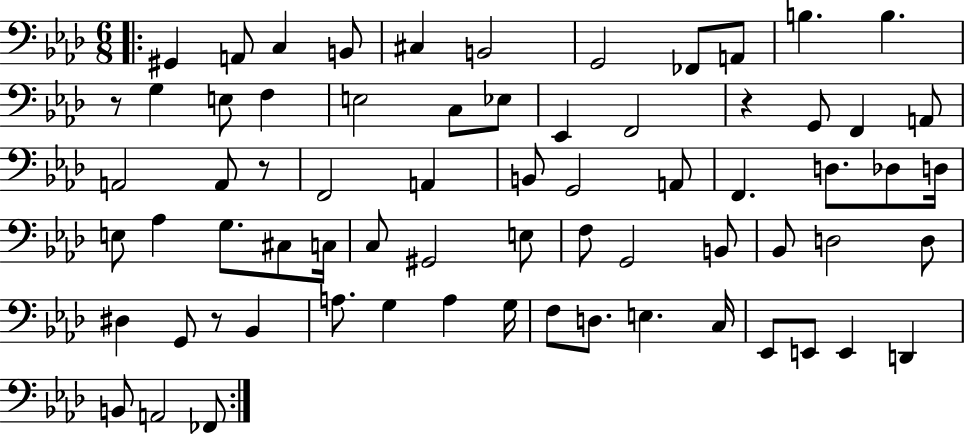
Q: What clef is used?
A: bass